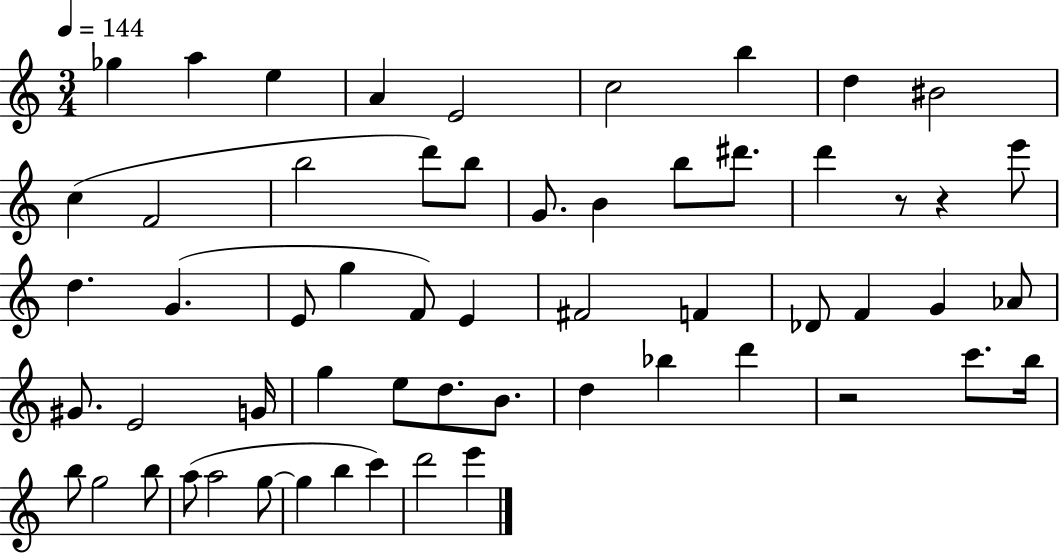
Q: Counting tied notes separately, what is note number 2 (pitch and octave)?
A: A5